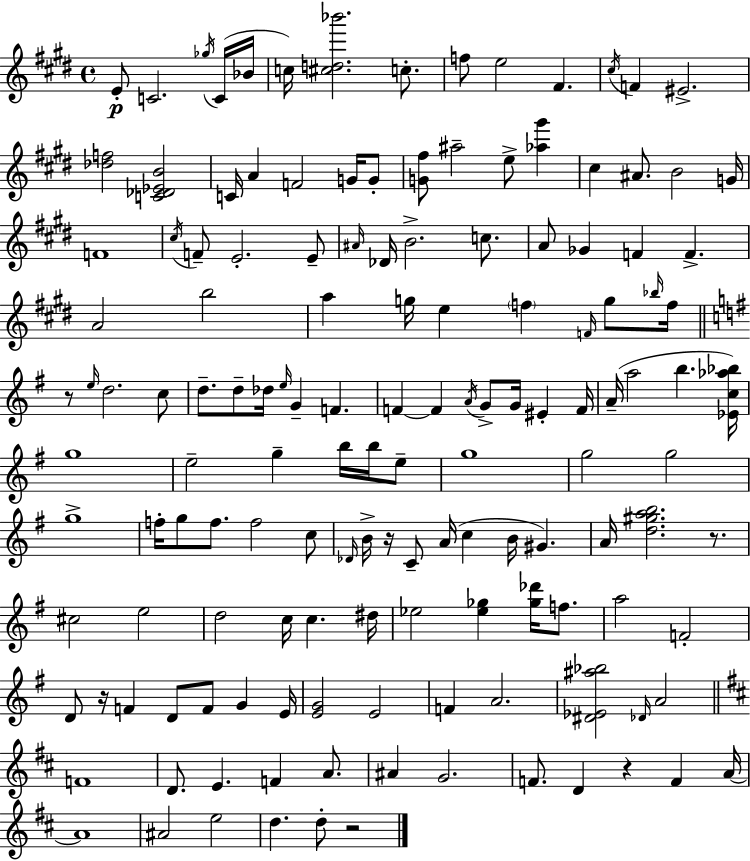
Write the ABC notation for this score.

X:1
T:
M:C
L:1/8
K:E
!p!.E =C6 {/_g/2} (=C/2 _B/2 | =c/2) [^c=d_b']6 .=c3/2 | =f e4 ^F3 | {/c/2} =F2 !accent!^E6 |
[_d=f]4 [=C_D_EB]4 | =C/2 A2 =F4 =G/2 .=G | [=Gf] !tenuto!^a4 !accent!e [_a^g']2 | c2 ^A3/2 B4 =G/2 |
=F8 | {/c/2} !tenuto!=F .E6 !tenuto!E | {^A/2} _D/2 !accent!B6 =c3/2 | A _G2 =F2 !accent!=F3 |
A4 b4 | a2 =g/2 e2 =f2 {=F/2} =g {_b/2} =f/2 ||
K:Em
z {e/2} d6 c | !tenuto!d3/2 !tenuto!d _d/2 {e/2} !tenuto!G2 =F3 | =F2- =F2 {/A/2} !accent!G G/2 .^E2 =F/2 | (!tenuto!A/2 a4 b3 [_Ec_a_b]/2) |
g8 | !tenuto!e4 !tenuto!g2 b/2 b/2 !tenuto!e | g8 | g4 g4 |
!accent!g8 | .=f/2 g =f3/2 =f4 c | {_D/2} !accent!B/2 z/2 !tenuto!C (A/2 c2 B/2 ^G3) | A/2 [d^gab]6 z3/2 |
^c4 e4 | d4 c/2 c3 ^d/2 | _e4 [_e_g]2 [_g_d']/2 =f3/2 | a4 .=F4 |
D z/2 =F2 D =F G2 E/2 | [EG]4 E4 | =F2 A6 | [^D_E^a_b]4 {_D/2} =A4 ||
K:D
=F8 | D3/2 E3 =F2 A3/2 | ^A2 G6 | =F3/2 D2 z2 =F2 A/2- |
A8 | ^A4 e4 | d3 .d z4 |]